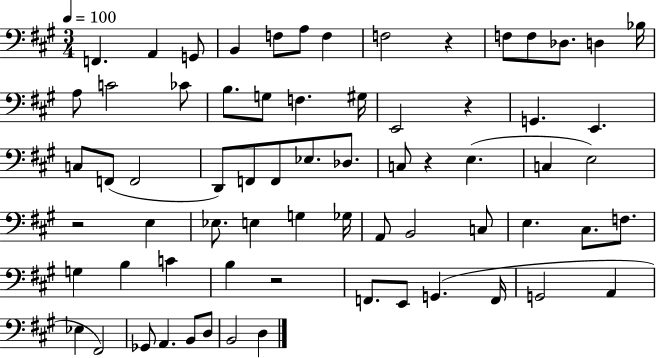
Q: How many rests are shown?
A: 5